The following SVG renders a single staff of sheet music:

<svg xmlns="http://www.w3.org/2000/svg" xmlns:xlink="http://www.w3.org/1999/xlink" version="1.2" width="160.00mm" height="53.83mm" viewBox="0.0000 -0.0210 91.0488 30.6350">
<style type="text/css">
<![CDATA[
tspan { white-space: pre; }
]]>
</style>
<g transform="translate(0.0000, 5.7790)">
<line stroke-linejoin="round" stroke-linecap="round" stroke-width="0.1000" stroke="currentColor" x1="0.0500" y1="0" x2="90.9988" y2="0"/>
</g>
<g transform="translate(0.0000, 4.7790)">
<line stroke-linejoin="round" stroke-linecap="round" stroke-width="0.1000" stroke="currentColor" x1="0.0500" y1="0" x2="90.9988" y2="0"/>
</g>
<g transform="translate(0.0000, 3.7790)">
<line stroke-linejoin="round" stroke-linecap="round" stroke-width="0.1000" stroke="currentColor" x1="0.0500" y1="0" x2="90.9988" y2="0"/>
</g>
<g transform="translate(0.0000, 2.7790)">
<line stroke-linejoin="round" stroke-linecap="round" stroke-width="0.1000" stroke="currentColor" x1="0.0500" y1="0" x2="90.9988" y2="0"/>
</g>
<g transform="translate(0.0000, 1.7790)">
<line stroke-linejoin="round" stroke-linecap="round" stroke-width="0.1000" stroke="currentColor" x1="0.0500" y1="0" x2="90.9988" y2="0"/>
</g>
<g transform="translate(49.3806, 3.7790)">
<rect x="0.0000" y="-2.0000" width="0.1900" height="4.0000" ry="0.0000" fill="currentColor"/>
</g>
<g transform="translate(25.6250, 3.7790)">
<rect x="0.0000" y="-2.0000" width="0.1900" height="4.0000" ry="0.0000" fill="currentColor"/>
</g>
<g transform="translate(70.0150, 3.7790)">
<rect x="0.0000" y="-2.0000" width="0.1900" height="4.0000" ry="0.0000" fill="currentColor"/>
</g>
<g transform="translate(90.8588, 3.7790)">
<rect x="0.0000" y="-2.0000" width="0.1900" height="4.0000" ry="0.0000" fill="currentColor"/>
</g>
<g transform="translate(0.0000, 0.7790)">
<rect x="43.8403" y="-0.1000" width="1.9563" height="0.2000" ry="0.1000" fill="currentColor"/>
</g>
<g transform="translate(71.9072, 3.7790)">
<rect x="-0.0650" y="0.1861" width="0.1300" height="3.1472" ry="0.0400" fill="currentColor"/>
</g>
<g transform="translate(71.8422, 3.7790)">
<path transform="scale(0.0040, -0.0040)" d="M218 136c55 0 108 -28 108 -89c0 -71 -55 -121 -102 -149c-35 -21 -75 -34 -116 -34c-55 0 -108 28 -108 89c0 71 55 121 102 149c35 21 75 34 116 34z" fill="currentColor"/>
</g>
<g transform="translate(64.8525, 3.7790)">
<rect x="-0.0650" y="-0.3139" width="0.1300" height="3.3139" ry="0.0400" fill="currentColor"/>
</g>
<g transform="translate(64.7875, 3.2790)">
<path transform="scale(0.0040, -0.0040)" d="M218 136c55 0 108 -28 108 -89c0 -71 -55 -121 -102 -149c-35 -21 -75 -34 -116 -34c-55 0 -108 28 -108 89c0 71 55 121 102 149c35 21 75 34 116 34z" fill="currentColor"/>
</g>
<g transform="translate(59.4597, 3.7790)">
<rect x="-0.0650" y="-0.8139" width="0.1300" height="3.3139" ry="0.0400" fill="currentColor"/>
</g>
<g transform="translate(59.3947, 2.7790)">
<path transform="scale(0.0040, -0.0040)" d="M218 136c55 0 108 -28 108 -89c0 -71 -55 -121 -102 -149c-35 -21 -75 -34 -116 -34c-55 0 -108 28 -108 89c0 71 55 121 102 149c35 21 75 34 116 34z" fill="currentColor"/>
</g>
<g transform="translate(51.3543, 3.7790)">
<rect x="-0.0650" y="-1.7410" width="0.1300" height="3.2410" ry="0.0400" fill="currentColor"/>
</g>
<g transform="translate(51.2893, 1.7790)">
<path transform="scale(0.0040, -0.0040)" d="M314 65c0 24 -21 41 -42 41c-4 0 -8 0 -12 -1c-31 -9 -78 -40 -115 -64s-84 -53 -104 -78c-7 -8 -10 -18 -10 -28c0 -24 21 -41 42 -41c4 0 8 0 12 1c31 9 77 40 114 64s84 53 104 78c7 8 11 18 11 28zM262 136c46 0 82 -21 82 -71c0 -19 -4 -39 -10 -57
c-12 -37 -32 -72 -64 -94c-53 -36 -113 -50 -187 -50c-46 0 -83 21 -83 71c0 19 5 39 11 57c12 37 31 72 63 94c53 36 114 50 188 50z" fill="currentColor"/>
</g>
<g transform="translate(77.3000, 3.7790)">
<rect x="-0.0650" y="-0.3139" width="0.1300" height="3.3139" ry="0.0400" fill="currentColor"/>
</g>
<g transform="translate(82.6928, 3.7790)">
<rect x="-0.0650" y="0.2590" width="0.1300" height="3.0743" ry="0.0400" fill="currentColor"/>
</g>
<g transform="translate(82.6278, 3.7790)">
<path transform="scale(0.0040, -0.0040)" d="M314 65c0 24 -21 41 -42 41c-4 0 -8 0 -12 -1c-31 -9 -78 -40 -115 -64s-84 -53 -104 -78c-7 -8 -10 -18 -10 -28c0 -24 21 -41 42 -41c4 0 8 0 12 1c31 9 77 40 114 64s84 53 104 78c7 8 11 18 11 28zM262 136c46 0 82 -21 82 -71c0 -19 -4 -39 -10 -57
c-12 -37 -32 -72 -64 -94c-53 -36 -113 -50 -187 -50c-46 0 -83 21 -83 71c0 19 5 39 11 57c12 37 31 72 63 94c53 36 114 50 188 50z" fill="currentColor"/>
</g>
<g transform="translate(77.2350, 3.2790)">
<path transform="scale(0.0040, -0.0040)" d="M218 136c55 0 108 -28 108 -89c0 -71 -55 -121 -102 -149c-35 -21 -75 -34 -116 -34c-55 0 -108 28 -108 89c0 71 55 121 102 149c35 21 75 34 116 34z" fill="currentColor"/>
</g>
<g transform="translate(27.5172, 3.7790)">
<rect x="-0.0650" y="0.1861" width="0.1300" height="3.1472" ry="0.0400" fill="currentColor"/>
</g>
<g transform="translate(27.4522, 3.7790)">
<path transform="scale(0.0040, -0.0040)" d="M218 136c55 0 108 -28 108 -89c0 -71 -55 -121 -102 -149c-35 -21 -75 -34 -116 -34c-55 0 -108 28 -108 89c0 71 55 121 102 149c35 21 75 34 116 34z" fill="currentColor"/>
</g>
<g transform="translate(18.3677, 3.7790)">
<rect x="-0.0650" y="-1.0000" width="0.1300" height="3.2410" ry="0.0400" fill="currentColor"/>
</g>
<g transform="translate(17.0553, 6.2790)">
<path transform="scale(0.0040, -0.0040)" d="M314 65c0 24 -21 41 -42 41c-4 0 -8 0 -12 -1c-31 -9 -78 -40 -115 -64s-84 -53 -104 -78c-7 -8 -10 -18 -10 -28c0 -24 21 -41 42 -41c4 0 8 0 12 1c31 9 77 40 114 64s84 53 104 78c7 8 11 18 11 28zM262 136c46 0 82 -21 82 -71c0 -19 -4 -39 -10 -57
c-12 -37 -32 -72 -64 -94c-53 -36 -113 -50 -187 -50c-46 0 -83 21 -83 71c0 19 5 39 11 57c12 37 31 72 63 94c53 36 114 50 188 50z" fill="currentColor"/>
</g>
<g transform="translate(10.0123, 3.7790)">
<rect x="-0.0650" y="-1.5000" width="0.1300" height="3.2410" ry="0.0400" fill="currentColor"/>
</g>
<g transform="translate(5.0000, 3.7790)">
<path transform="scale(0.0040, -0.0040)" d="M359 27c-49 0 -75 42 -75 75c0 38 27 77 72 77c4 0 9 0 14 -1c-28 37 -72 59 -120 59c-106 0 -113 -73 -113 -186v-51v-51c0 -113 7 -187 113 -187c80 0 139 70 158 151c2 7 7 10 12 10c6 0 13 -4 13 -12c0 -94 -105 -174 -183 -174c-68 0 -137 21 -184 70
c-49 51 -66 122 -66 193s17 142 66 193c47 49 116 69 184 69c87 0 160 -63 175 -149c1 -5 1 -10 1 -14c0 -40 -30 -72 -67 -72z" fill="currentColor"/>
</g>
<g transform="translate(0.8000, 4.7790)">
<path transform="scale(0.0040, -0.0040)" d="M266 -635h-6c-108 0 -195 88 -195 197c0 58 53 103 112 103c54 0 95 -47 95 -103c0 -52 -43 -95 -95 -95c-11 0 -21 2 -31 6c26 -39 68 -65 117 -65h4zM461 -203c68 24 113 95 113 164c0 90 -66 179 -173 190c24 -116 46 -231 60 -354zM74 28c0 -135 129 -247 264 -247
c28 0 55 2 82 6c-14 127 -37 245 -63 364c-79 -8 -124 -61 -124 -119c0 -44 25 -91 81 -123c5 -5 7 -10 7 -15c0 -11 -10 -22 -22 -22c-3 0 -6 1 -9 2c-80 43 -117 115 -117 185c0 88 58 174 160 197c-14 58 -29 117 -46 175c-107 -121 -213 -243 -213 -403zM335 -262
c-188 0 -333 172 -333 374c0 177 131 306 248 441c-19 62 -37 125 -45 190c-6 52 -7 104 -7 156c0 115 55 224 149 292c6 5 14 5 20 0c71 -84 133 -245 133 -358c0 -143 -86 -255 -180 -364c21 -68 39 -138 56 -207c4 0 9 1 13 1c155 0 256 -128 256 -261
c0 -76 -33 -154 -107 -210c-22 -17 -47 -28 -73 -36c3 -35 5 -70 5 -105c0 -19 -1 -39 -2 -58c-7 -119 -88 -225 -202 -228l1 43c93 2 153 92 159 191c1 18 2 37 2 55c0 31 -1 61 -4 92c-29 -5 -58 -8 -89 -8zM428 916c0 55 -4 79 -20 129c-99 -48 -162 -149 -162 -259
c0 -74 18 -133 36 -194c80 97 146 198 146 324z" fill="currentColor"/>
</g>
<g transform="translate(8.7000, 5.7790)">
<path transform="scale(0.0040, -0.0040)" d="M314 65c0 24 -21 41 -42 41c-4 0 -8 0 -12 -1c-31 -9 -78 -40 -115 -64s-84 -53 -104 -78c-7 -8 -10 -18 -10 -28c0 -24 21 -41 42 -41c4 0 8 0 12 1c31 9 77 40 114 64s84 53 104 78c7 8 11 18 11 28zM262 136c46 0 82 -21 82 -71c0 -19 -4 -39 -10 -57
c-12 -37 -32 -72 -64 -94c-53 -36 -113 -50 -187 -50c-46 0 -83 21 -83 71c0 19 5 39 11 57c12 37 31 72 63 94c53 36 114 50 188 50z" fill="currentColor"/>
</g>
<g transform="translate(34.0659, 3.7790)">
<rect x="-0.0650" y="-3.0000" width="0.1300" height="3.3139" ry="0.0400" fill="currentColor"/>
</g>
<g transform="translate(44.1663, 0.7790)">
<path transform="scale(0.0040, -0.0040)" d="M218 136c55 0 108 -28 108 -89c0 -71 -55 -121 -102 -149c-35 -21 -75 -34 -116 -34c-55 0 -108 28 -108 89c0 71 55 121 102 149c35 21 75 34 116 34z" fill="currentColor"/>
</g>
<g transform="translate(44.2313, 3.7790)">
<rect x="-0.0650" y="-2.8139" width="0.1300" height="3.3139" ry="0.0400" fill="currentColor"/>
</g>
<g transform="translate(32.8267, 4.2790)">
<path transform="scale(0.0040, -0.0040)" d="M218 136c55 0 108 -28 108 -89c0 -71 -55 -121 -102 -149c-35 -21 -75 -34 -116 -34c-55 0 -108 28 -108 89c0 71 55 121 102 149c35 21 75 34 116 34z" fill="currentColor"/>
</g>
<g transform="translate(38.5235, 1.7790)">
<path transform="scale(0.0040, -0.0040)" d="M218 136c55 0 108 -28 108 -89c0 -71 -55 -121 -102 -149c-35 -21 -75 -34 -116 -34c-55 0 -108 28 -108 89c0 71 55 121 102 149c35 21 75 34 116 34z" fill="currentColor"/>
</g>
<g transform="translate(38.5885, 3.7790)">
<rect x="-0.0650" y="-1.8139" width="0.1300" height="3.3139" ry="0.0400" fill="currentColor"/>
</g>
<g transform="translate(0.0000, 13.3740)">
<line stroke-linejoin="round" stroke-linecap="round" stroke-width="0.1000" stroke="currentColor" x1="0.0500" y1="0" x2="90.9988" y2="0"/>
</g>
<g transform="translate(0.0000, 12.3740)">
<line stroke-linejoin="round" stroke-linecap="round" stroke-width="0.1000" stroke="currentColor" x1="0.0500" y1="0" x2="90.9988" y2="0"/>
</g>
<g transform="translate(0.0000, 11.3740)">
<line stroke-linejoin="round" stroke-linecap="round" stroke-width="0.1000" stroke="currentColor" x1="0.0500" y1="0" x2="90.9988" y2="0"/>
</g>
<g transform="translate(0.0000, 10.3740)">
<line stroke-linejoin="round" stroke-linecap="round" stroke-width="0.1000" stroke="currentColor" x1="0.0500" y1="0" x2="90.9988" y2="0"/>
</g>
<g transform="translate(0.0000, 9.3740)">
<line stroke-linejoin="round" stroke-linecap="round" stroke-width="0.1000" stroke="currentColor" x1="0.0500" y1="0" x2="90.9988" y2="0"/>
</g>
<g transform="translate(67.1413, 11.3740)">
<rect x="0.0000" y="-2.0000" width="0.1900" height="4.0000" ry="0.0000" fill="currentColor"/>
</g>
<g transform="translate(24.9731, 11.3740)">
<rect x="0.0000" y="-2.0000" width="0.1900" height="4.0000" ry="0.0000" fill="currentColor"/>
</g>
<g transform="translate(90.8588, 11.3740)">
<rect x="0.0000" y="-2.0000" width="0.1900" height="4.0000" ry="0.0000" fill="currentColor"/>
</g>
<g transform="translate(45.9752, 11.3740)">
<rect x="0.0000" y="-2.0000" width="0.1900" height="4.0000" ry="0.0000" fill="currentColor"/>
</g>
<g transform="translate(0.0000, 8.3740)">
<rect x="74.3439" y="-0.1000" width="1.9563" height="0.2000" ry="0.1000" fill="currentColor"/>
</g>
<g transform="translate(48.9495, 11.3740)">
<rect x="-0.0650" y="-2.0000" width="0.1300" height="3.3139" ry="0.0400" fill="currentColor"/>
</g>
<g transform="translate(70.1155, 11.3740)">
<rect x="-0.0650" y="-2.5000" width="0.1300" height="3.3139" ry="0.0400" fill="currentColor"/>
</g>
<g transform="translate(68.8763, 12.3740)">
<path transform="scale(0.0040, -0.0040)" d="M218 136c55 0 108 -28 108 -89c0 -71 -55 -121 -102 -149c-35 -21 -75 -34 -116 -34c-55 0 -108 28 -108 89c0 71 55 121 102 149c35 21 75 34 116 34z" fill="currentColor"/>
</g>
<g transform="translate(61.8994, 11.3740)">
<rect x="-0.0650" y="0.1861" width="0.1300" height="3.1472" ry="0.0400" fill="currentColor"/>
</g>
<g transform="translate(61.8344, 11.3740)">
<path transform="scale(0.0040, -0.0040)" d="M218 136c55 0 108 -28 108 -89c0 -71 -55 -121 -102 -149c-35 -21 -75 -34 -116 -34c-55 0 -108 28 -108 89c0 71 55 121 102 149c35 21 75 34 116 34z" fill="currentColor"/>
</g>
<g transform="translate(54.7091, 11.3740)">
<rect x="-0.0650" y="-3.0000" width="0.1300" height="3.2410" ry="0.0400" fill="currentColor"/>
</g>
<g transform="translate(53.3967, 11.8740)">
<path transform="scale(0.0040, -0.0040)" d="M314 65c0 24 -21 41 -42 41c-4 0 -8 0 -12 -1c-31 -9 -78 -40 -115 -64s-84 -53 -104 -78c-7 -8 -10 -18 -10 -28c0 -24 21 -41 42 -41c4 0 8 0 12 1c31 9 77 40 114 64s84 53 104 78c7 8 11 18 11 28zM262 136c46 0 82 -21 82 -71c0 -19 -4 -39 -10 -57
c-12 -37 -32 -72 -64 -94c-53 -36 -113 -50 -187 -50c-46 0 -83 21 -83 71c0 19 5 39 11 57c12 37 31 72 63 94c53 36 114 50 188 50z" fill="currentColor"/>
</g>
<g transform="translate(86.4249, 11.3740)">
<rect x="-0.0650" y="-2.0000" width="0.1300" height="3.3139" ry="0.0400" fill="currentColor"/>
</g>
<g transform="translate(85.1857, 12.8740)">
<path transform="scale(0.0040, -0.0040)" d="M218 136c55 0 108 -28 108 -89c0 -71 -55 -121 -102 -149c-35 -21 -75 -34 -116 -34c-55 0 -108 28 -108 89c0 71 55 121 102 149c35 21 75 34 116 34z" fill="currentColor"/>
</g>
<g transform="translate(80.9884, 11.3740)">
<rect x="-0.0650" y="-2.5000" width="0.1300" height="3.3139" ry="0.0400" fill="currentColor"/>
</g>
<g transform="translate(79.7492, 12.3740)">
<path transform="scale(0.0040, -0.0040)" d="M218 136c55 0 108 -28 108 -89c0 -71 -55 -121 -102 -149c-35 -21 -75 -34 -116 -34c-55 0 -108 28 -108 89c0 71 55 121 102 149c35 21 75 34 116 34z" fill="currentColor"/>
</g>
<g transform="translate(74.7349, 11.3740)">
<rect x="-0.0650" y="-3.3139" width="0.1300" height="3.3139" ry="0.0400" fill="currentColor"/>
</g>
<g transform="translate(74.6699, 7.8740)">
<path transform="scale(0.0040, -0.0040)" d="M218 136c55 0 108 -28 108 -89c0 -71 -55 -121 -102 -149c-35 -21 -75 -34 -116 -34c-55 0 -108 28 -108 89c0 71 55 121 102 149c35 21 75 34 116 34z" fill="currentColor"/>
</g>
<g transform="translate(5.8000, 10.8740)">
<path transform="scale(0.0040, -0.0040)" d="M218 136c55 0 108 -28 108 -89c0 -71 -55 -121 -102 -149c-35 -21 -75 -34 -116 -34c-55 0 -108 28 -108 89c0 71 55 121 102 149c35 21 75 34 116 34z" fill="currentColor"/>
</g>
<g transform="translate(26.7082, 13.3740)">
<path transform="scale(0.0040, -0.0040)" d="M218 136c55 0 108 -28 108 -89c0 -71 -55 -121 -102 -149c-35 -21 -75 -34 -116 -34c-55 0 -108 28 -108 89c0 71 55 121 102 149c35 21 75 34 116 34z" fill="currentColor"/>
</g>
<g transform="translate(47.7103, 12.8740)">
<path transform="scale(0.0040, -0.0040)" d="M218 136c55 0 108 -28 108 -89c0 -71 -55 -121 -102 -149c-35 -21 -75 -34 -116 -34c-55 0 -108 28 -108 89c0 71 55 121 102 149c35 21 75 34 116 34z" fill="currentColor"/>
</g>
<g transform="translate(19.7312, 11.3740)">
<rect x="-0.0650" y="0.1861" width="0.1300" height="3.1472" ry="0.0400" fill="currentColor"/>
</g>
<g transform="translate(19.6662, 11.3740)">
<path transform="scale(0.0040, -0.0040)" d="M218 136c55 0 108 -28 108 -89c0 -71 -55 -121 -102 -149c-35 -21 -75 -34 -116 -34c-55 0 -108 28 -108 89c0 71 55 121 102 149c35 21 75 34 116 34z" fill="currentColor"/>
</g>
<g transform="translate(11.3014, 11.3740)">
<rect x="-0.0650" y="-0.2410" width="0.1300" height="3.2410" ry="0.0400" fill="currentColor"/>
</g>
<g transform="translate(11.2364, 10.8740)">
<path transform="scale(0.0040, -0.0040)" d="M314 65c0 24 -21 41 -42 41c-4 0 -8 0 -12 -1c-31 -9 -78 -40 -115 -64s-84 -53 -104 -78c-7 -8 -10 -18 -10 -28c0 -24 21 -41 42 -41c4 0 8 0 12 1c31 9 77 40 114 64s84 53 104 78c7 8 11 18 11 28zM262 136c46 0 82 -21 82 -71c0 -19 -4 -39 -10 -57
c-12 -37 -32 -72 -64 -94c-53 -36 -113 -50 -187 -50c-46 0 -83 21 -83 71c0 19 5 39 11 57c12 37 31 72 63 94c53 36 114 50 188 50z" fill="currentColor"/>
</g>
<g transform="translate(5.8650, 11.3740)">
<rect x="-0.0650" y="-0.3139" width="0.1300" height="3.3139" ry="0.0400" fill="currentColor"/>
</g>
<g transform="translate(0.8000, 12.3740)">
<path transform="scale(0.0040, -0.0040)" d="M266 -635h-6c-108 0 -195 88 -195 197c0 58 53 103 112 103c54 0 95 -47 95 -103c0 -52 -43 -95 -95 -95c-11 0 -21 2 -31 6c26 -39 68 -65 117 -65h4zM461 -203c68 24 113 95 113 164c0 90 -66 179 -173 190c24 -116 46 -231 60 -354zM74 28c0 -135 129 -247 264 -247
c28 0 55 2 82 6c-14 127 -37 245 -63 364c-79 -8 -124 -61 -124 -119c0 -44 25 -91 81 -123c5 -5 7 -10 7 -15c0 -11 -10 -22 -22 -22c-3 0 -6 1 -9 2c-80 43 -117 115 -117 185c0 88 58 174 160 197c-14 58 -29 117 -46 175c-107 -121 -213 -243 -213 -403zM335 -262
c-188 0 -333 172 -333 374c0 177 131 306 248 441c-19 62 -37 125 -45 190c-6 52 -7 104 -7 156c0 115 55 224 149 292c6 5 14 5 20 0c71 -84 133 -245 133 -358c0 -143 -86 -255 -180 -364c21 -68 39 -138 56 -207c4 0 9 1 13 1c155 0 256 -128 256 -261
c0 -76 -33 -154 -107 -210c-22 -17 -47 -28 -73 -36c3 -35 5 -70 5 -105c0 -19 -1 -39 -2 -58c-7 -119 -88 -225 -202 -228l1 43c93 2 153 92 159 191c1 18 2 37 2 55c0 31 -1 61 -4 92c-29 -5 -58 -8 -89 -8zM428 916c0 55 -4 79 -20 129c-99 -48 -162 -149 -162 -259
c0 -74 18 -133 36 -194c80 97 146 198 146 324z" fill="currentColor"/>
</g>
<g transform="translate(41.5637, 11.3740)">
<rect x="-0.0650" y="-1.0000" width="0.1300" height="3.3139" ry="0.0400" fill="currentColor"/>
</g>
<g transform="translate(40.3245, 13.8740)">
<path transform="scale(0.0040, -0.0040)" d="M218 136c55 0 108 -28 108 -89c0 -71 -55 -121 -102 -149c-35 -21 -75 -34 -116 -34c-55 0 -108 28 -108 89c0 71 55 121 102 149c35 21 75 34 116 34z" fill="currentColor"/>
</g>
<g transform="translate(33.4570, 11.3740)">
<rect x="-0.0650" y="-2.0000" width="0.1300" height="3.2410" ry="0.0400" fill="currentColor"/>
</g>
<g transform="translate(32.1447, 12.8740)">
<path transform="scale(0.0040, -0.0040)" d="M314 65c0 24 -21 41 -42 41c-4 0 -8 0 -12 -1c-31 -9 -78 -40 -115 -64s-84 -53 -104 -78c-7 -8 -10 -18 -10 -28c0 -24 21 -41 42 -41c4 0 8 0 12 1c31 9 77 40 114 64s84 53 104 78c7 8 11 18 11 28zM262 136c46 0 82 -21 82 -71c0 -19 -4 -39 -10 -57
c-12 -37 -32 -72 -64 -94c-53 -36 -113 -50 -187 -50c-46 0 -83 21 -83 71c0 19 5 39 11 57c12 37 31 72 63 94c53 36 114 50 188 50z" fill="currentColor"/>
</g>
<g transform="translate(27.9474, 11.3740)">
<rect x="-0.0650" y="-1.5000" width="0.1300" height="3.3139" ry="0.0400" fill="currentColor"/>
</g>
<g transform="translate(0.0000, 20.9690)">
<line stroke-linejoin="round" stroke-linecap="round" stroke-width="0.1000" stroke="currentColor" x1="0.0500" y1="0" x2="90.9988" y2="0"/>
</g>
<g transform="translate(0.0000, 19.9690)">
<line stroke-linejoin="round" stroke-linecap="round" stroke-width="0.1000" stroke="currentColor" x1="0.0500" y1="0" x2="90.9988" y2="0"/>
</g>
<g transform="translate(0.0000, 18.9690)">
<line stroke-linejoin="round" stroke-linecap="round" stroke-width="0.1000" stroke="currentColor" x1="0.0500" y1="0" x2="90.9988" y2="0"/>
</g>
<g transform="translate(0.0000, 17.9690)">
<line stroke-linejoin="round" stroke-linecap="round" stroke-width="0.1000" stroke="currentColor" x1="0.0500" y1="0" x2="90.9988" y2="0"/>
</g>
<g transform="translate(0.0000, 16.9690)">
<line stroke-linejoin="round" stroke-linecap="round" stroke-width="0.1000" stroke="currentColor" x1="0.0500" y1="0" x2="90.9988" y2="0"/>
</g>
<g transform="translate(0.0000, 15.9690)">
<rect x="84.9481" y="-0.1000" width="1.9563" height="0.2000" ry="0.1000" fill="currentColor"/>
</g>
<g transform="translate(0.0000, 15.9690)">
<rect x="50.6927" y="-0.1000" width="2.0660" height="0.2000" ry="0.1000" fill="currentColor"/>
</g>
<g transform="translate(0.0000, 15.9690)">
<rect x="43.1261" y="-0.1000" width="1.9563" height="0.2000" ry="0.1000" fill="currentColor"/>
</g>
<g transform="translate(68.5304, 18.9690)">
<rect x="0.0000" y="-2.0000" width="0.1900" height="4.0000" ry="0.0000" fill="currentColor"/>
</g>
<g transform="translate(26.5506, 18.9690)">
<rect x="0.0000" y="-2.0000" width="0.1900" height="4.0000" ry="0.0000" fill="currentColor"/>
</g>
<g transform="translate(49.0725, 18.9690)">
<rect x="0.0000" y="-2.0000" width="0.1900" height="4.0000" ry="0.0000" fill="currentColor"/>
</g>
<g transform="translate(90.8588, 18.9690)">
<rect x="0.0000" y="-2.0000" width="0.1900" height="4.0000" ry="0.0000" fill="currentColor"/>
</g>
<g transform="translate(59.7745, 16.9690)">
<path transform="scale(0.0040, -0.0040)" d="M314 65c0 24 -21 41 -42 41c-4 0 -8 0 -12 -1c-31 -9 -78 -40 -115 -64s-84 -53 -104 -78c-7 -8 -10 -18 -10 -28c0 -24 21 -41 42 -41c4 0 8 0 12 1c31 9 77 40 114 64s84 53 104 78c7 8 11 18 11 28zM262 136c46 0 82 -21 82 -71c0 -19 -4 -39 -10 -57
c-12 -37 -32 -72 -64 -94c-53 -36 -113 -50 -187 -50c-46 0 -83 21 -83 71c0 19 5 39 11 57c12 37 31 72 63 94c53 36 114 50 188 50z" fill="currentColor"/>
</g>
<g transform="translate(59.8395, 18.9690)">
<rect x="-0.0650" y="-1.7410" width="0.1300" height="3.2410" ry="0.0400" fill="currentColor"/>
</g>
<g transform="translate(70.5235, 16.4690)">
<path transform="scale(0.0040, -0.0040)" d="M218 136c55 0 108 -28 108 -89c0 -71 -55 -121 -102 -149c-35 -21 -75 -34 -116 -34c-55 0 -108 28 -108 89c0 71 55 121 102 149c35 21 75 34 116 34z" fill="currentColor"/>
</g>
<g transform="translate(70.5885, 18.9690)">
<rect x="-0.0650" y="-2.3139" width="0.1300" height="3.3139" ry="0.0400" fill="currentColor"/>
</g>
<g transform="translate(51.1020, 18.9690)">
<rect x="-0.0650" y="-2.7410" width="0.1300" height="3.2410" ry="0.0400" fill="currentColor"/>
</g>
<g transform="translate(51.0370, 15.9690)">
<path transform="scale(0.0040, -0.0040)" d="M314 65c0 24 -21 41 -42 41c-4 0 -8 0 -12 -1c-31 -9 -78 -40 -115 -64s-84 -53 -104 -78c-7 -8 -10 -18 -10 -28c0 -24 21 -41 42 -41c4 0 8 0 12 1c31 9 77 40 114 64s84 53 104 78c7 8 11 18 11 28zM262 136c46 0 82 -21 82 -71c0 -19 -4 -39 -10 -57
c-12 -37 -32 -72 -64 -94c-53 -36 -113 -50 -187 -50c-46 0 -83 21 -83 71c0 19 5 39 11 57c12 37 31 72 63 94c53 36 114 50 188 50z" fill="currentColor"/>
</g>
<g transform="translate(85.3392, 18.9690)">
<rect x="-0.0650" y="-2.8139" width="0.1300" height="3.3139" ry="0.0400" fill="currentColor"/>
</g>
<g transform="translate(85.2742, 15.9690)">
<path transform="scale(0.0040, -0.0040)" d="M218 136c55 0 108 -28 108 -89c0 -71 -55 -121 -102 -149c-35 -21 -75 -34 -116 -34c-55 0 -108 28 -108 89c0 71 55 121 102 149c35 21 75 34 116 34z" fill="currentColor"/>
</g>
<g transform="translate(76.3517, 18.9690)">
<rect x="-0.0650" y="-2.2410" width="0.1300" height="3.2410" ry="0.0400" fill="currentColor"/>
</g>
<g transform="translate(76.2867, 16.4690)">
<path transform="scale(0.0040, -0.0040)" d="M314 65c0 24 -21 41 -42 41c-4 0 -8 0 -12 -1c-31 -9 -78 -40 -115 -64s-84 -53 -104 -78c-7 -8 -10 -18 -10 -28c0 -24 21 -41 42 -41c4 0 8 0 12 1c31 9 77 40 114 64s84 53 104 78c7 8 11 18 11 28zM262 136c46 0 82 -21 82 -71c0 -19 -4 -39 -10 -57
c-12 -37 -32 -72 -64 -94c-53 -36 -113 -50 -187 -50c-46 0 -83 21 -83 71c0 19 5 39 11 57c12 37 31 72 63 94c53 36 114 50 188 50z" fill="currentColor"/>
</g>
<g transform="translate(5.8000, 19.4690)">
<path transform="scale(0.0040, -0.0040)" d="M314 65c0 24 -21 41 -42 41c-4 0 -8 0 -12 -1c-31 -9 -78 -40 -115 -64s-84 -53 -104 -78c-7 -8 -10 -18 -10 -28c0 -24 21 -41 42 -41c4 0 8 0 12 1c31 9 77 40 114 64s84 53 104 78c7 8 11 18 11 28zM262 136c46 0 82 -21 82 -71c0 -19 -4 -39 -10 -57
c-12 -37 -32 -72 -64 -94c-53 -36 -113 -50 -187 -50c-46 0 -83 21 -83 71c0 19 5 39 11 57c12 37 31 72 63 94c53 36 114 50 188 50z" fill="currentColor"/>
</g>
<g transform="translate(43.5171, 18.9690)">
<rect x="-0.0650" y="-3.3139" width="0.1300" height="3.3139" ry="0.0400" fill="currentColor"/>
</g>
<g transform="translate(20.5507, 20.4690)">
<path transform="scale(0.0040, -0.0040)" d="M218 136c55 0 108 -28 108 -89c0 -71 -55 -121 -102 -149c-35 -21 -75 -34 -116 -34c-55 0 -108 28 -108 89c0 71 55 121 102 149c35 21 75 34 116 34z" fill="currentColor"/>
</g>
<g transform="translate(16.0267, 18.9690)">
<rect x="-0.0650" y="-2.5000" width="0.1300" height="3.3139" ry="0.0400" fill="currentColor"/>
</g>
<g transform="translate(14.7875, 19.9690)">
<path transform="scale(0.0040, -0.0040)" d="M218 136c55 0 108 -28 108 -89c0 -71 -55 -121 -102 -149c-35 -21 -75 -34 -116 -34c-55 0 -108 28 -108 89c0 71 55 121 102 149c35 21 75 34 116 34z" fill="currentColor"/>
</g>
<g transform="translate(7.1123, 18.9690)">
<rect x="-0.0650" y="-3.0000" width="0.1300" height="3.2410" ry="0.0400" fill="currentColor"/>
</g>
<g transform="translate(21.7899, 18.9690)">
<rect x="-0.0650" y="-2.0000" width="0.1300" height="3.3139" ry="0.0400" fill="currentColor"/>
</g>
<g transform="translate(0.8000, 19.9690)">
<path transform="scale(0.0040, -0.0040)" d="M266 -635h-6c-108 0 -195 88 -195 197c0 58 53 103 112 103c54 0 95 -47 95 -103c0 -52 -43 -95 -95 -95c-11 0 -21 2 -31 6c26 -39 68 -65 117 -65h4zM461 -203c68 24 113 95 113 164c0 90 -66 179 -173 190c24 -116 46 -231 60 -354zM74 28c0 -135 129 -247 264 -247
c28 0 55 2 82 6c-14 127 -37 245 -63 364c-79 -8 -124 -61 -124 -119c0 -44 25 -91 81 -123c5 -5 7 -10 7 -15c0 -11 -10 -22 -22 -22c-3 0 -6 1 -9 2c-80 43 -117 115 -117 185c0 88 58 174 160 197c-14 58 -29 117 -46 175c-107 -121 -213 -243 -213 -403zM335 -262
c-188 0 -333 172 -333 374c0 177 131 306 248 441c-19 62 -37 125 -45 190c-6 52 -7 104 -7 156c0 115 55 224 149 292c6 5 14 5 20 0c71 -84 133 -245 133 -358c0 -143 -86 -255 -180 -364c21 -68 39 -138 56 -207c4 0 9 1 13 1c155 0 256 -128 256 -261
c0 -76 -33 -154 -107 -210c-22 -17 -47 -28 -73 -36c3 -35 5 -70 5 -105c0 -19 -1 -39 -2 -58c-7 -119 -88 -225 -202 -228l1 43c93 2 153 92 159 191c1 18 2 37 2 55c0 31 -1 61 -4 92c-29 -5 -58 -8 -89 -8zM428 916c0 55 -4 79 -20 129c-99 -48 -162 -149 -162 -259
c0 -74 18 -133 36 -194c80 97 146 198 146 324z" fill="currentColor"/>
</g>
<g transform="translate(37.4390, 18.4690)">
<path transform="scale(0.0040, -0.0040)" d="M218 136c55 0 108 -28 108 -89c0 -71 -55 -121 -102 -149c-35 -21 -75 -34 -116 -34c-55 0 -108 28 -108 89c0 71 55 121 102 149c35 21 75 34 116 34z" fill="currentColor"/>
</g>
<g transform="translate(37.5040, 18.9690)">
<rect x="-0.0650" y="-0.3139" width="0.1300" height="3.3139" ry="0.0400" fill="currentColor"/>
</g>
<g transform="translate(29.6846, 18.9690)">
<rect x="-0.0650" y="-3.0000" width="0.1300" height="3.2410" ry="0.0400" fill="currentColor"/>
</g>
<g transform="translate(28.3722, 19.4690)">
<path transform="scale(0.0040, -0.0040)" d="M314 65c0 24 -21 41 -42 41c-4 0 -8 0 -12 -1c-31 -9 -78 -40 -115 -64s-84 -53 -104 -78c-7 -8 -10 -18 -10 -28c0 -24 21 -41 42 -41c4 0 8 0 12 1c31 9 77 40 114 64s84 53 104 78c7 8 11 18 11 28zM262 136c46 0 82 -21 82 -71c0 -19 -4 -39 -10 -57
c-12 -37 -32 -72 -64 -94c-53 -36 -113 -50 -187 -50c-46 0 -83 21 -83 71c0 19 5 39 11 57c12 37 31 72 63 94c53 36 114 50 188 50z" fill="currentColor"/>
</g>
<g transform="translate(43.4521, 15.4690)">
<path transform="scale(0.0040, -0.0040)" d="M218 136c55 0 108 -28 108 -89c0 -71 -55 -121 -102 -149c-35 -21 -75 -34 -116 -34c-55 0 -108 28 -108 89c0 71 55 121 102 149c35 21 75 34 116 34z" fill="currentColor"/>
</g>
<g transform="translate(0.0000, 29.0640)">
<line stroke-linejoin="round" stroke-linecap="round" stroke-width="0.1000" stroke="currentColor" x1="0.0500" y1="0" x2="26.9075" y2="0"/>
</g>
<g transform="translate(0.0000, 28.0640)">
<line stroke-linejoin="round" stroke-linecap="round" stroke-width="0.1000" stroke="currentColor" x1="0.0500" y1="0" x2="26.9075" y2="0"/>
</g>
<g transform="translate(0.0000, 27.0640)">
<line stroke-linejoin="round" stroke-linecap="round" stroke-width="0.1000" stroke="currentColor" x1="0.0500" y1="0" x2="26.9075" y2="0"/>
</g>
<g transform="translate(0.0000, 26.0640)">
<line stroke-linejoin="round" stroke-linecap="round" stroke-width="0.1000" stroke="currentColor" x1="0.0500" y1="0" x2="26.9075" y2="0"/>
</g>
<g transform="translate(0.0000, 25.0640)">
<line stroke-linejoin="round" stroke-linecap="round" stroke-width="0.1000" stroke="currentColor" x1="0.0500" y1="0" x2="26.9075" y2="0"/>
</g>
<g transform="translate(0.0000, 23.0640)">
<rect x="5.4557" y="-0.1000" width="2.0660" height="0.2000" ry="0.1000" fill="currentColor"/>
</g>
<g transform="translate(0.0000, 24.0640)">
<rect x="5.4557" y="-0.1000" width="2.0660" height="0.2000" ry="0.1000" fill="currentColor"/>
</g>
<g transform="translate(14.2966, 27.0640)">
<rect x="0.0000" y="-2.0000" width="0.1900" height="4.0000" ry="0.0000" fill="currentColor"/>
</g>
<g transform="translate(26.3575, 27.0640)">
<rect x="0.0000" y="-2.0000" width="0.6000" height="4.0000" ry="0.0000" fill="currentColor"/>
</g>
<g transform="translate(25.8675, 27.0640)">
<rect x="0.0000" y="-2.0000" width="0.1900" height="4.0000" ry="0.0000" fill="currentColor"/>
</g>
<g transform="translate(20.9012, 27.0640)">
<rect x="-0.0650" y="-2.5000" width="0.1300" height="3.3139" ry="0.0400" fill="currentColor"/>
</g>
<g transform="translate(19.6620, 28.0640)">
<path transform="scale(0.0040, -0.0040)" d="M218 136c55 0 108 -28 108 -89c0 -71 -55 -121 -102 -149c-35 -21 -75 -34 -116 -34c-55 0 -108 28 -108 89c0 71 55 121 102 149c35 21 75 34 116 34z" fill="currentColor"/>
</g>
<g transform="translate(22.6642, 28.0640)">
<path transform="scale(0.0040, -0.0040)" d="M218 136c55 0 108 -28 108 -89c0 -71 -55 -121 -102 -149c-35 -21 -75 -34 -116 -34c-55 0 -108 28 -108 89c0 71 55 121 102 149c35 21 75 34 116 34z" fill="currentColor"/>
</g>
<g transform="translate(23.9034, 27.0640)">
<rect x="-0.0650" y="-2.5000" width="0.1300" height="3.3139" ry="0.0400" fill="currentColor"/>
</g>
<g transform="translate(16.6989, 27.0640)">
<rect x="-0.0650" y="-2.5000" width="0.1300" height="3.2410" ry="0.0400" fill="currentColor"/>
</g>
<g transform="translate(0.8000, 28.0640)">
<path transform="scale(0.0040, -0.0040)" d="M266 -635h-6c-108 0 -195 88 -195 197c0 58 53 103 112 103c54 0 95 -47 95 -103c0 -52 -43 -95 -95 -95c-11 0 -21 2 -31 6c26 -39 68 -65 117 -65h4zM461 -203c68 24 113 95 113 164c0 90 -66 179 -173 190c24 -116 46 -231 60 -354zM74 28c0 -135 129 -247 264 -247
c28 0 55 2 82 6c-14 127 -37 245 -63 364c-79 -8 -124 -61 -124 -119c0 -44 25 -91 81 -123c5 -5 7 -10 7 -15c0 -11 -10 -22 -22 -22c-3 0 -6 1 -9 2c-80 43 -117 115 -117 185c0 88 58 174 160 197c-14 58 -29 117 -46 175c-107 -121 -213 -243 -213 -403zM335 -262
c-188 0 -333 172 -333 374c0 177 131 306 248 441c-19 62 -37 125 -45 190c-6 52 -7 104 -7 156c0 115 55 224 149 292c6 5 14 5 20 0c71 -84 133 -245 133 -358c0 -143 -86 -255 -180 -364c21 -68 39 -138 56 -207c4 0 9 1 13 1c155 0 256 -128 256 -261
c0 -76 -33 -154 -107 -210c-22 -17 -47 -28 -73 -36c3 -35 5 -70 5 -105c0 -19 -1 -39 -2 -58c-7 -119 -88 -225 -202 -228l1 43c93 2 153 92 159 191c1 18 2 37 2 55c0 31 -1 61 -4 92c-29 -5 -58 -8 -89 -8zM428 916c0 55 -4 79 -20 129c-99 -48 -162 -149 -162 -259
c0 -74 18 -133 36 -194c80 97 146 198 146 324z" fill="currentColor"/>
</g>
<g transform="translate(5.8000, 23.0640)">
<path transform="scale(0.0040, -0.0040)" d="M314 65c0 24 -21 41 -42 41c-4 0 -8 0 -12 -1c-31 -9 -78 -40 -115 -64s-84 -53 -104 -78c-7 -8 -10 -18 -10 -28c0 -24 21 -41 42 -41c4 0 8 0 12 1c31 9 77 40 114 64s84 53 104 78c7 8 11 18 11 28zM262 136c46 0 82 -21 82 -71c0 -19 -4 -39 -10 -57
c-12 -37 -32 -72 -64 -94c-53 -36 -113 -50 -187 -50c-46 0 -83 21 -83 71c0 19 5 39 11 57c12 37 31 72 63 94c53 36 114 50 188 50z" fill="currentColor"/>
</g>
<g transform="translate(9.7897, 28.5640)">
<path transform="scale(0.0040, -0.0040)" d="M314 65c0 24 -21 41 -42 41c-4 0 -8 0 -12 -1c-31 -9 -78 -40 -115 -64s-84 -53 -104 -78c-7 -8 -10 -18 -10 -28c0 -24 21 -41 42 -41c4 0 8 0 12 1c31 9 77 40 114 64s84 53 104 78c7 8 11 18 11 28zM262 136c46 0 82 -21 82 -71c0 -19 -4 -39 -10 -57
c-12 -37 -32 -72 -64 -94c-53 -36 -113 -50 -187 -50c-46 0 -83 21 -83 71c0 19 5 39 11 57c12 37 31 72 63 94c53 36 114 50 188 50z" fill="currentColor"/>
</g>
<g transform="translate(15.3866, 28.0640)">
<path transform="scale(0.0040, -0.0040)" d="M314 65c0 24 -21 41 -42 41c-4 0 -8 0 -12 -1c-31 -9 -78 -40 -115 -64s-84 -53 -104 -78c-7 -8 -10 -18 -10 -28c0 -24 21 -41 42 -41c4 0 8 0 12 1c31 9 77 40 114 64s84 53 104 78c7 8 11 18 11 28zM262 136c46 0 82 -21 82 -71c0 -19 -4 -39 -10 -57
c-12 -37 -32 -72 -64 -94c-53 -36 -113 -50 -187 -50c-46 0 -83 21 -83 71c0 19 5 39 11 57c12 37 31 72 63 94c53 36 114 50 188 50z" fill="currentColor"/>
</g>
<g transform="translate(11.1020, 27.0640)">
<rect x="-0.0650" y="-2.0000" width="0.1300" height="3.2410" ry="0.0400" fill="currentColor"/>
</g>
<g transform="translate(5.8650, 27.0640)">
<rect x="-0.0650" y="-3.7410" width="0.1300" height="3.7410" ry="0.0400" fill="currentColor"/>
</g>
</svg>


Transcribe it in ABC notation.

X:1
T:
M:C
L:1/8
K:C
E4 D4 | B2 A2 f2 a2 | f4 d2 c2 | B2 c2 B4 |
c2 c4 B2 | E2 F4 D2 | F2 A4 B2 | G2 b2 G2 F2 |
A4 G2 F2 | A4 c2 b2 | a4 f4 | g2 g4 a2 |
c'4 F4 | G4 G2 G2 |]